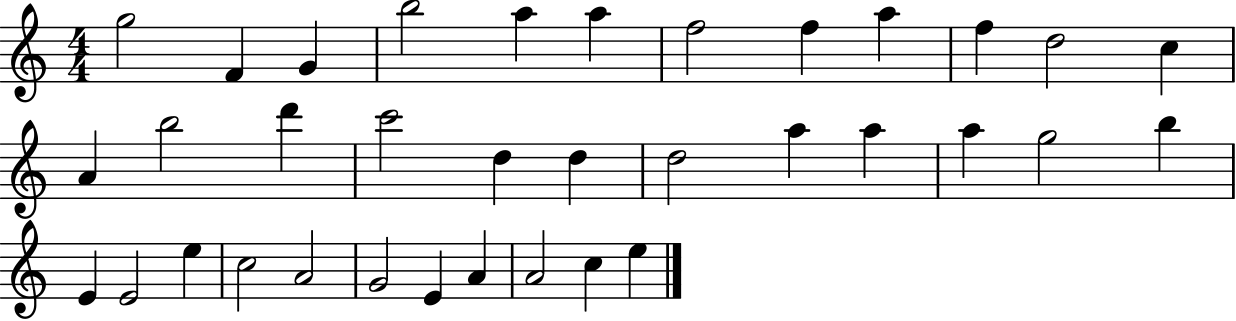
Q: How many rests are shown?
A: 0